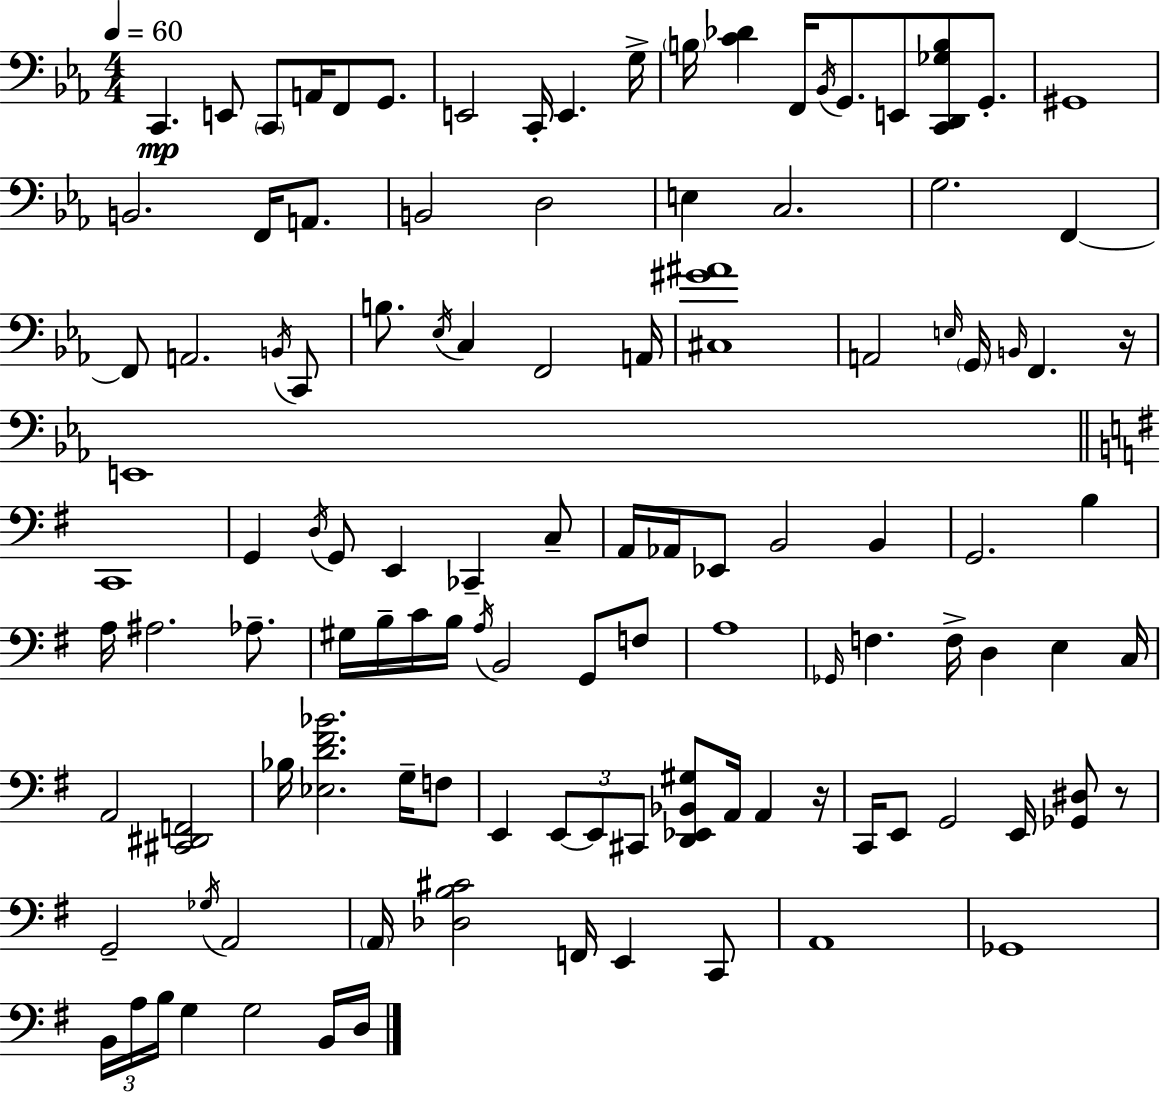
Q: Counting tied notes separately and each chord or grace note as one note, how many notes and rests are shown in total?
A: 114